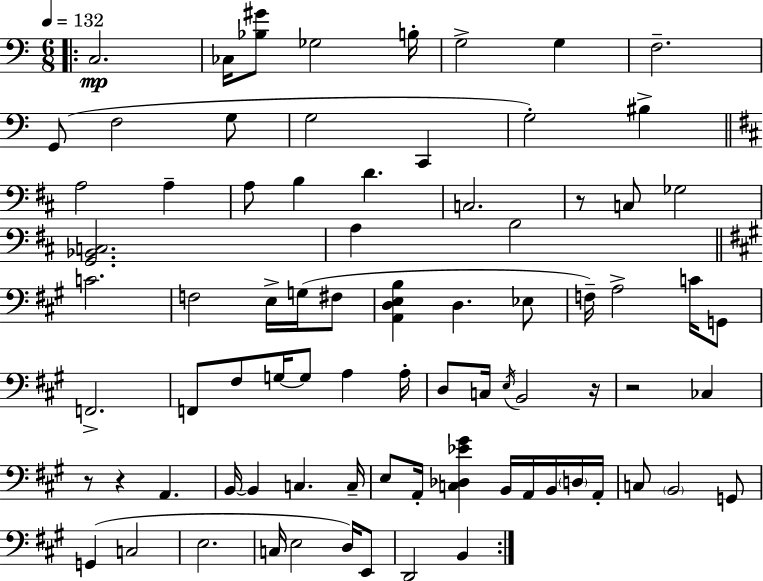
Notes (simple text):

C3/h. Cb3/s [Bb3,G#4]/e Gb3/h B3/s G3/h G3/q F3/h. G2/e F3/h G3/e G3/h C2/q G3/h B#3/q A3/h A3/q A3/e B3/q D4/q. C3/h. R/e C3/e Gb3/h [G2,Bb2,C3]/h. A3/q B3/h C4/h. F3/h E3/s G3/s F#3/e [A2,D3,E3,B3]/q D3/q. Eb3/e F3/s A3/h C4/s G2/e F2/h. F2/e F#3/e G3/s G3/e A3/q A3/s D3/e C3/s {E3/s} B2/h R/s R/h Cb3/q R/e R/q A2/q. B2/s B2/q C3/q. C3/s E3/e A2/s [C3,Db3,Eb4,G#4]/q B2/s A2/s B2/s D3/s A2/s C3/e B2/h G2/e G2/q C3/h E3/h. C3/s E3/h D3/s E2/e D2/h B2/q